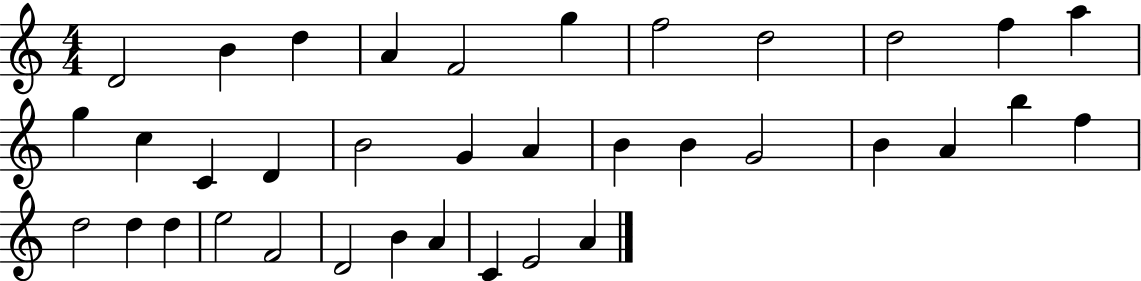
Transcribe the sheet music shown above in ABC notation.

X:1
T:
M:4/4
L:1/8
K:C
D4 B2 d2 | A2 F4 g2 | f4 d4 | d4 f2 a2 |
g2 c2 C2 D2 | B4 G2 A2 | B2 B2 G4 | B2 A2 b2 f2 |
d4 d2 d2 | e4 F4 | D4 B2 A2 | C2 E4 A2 |]